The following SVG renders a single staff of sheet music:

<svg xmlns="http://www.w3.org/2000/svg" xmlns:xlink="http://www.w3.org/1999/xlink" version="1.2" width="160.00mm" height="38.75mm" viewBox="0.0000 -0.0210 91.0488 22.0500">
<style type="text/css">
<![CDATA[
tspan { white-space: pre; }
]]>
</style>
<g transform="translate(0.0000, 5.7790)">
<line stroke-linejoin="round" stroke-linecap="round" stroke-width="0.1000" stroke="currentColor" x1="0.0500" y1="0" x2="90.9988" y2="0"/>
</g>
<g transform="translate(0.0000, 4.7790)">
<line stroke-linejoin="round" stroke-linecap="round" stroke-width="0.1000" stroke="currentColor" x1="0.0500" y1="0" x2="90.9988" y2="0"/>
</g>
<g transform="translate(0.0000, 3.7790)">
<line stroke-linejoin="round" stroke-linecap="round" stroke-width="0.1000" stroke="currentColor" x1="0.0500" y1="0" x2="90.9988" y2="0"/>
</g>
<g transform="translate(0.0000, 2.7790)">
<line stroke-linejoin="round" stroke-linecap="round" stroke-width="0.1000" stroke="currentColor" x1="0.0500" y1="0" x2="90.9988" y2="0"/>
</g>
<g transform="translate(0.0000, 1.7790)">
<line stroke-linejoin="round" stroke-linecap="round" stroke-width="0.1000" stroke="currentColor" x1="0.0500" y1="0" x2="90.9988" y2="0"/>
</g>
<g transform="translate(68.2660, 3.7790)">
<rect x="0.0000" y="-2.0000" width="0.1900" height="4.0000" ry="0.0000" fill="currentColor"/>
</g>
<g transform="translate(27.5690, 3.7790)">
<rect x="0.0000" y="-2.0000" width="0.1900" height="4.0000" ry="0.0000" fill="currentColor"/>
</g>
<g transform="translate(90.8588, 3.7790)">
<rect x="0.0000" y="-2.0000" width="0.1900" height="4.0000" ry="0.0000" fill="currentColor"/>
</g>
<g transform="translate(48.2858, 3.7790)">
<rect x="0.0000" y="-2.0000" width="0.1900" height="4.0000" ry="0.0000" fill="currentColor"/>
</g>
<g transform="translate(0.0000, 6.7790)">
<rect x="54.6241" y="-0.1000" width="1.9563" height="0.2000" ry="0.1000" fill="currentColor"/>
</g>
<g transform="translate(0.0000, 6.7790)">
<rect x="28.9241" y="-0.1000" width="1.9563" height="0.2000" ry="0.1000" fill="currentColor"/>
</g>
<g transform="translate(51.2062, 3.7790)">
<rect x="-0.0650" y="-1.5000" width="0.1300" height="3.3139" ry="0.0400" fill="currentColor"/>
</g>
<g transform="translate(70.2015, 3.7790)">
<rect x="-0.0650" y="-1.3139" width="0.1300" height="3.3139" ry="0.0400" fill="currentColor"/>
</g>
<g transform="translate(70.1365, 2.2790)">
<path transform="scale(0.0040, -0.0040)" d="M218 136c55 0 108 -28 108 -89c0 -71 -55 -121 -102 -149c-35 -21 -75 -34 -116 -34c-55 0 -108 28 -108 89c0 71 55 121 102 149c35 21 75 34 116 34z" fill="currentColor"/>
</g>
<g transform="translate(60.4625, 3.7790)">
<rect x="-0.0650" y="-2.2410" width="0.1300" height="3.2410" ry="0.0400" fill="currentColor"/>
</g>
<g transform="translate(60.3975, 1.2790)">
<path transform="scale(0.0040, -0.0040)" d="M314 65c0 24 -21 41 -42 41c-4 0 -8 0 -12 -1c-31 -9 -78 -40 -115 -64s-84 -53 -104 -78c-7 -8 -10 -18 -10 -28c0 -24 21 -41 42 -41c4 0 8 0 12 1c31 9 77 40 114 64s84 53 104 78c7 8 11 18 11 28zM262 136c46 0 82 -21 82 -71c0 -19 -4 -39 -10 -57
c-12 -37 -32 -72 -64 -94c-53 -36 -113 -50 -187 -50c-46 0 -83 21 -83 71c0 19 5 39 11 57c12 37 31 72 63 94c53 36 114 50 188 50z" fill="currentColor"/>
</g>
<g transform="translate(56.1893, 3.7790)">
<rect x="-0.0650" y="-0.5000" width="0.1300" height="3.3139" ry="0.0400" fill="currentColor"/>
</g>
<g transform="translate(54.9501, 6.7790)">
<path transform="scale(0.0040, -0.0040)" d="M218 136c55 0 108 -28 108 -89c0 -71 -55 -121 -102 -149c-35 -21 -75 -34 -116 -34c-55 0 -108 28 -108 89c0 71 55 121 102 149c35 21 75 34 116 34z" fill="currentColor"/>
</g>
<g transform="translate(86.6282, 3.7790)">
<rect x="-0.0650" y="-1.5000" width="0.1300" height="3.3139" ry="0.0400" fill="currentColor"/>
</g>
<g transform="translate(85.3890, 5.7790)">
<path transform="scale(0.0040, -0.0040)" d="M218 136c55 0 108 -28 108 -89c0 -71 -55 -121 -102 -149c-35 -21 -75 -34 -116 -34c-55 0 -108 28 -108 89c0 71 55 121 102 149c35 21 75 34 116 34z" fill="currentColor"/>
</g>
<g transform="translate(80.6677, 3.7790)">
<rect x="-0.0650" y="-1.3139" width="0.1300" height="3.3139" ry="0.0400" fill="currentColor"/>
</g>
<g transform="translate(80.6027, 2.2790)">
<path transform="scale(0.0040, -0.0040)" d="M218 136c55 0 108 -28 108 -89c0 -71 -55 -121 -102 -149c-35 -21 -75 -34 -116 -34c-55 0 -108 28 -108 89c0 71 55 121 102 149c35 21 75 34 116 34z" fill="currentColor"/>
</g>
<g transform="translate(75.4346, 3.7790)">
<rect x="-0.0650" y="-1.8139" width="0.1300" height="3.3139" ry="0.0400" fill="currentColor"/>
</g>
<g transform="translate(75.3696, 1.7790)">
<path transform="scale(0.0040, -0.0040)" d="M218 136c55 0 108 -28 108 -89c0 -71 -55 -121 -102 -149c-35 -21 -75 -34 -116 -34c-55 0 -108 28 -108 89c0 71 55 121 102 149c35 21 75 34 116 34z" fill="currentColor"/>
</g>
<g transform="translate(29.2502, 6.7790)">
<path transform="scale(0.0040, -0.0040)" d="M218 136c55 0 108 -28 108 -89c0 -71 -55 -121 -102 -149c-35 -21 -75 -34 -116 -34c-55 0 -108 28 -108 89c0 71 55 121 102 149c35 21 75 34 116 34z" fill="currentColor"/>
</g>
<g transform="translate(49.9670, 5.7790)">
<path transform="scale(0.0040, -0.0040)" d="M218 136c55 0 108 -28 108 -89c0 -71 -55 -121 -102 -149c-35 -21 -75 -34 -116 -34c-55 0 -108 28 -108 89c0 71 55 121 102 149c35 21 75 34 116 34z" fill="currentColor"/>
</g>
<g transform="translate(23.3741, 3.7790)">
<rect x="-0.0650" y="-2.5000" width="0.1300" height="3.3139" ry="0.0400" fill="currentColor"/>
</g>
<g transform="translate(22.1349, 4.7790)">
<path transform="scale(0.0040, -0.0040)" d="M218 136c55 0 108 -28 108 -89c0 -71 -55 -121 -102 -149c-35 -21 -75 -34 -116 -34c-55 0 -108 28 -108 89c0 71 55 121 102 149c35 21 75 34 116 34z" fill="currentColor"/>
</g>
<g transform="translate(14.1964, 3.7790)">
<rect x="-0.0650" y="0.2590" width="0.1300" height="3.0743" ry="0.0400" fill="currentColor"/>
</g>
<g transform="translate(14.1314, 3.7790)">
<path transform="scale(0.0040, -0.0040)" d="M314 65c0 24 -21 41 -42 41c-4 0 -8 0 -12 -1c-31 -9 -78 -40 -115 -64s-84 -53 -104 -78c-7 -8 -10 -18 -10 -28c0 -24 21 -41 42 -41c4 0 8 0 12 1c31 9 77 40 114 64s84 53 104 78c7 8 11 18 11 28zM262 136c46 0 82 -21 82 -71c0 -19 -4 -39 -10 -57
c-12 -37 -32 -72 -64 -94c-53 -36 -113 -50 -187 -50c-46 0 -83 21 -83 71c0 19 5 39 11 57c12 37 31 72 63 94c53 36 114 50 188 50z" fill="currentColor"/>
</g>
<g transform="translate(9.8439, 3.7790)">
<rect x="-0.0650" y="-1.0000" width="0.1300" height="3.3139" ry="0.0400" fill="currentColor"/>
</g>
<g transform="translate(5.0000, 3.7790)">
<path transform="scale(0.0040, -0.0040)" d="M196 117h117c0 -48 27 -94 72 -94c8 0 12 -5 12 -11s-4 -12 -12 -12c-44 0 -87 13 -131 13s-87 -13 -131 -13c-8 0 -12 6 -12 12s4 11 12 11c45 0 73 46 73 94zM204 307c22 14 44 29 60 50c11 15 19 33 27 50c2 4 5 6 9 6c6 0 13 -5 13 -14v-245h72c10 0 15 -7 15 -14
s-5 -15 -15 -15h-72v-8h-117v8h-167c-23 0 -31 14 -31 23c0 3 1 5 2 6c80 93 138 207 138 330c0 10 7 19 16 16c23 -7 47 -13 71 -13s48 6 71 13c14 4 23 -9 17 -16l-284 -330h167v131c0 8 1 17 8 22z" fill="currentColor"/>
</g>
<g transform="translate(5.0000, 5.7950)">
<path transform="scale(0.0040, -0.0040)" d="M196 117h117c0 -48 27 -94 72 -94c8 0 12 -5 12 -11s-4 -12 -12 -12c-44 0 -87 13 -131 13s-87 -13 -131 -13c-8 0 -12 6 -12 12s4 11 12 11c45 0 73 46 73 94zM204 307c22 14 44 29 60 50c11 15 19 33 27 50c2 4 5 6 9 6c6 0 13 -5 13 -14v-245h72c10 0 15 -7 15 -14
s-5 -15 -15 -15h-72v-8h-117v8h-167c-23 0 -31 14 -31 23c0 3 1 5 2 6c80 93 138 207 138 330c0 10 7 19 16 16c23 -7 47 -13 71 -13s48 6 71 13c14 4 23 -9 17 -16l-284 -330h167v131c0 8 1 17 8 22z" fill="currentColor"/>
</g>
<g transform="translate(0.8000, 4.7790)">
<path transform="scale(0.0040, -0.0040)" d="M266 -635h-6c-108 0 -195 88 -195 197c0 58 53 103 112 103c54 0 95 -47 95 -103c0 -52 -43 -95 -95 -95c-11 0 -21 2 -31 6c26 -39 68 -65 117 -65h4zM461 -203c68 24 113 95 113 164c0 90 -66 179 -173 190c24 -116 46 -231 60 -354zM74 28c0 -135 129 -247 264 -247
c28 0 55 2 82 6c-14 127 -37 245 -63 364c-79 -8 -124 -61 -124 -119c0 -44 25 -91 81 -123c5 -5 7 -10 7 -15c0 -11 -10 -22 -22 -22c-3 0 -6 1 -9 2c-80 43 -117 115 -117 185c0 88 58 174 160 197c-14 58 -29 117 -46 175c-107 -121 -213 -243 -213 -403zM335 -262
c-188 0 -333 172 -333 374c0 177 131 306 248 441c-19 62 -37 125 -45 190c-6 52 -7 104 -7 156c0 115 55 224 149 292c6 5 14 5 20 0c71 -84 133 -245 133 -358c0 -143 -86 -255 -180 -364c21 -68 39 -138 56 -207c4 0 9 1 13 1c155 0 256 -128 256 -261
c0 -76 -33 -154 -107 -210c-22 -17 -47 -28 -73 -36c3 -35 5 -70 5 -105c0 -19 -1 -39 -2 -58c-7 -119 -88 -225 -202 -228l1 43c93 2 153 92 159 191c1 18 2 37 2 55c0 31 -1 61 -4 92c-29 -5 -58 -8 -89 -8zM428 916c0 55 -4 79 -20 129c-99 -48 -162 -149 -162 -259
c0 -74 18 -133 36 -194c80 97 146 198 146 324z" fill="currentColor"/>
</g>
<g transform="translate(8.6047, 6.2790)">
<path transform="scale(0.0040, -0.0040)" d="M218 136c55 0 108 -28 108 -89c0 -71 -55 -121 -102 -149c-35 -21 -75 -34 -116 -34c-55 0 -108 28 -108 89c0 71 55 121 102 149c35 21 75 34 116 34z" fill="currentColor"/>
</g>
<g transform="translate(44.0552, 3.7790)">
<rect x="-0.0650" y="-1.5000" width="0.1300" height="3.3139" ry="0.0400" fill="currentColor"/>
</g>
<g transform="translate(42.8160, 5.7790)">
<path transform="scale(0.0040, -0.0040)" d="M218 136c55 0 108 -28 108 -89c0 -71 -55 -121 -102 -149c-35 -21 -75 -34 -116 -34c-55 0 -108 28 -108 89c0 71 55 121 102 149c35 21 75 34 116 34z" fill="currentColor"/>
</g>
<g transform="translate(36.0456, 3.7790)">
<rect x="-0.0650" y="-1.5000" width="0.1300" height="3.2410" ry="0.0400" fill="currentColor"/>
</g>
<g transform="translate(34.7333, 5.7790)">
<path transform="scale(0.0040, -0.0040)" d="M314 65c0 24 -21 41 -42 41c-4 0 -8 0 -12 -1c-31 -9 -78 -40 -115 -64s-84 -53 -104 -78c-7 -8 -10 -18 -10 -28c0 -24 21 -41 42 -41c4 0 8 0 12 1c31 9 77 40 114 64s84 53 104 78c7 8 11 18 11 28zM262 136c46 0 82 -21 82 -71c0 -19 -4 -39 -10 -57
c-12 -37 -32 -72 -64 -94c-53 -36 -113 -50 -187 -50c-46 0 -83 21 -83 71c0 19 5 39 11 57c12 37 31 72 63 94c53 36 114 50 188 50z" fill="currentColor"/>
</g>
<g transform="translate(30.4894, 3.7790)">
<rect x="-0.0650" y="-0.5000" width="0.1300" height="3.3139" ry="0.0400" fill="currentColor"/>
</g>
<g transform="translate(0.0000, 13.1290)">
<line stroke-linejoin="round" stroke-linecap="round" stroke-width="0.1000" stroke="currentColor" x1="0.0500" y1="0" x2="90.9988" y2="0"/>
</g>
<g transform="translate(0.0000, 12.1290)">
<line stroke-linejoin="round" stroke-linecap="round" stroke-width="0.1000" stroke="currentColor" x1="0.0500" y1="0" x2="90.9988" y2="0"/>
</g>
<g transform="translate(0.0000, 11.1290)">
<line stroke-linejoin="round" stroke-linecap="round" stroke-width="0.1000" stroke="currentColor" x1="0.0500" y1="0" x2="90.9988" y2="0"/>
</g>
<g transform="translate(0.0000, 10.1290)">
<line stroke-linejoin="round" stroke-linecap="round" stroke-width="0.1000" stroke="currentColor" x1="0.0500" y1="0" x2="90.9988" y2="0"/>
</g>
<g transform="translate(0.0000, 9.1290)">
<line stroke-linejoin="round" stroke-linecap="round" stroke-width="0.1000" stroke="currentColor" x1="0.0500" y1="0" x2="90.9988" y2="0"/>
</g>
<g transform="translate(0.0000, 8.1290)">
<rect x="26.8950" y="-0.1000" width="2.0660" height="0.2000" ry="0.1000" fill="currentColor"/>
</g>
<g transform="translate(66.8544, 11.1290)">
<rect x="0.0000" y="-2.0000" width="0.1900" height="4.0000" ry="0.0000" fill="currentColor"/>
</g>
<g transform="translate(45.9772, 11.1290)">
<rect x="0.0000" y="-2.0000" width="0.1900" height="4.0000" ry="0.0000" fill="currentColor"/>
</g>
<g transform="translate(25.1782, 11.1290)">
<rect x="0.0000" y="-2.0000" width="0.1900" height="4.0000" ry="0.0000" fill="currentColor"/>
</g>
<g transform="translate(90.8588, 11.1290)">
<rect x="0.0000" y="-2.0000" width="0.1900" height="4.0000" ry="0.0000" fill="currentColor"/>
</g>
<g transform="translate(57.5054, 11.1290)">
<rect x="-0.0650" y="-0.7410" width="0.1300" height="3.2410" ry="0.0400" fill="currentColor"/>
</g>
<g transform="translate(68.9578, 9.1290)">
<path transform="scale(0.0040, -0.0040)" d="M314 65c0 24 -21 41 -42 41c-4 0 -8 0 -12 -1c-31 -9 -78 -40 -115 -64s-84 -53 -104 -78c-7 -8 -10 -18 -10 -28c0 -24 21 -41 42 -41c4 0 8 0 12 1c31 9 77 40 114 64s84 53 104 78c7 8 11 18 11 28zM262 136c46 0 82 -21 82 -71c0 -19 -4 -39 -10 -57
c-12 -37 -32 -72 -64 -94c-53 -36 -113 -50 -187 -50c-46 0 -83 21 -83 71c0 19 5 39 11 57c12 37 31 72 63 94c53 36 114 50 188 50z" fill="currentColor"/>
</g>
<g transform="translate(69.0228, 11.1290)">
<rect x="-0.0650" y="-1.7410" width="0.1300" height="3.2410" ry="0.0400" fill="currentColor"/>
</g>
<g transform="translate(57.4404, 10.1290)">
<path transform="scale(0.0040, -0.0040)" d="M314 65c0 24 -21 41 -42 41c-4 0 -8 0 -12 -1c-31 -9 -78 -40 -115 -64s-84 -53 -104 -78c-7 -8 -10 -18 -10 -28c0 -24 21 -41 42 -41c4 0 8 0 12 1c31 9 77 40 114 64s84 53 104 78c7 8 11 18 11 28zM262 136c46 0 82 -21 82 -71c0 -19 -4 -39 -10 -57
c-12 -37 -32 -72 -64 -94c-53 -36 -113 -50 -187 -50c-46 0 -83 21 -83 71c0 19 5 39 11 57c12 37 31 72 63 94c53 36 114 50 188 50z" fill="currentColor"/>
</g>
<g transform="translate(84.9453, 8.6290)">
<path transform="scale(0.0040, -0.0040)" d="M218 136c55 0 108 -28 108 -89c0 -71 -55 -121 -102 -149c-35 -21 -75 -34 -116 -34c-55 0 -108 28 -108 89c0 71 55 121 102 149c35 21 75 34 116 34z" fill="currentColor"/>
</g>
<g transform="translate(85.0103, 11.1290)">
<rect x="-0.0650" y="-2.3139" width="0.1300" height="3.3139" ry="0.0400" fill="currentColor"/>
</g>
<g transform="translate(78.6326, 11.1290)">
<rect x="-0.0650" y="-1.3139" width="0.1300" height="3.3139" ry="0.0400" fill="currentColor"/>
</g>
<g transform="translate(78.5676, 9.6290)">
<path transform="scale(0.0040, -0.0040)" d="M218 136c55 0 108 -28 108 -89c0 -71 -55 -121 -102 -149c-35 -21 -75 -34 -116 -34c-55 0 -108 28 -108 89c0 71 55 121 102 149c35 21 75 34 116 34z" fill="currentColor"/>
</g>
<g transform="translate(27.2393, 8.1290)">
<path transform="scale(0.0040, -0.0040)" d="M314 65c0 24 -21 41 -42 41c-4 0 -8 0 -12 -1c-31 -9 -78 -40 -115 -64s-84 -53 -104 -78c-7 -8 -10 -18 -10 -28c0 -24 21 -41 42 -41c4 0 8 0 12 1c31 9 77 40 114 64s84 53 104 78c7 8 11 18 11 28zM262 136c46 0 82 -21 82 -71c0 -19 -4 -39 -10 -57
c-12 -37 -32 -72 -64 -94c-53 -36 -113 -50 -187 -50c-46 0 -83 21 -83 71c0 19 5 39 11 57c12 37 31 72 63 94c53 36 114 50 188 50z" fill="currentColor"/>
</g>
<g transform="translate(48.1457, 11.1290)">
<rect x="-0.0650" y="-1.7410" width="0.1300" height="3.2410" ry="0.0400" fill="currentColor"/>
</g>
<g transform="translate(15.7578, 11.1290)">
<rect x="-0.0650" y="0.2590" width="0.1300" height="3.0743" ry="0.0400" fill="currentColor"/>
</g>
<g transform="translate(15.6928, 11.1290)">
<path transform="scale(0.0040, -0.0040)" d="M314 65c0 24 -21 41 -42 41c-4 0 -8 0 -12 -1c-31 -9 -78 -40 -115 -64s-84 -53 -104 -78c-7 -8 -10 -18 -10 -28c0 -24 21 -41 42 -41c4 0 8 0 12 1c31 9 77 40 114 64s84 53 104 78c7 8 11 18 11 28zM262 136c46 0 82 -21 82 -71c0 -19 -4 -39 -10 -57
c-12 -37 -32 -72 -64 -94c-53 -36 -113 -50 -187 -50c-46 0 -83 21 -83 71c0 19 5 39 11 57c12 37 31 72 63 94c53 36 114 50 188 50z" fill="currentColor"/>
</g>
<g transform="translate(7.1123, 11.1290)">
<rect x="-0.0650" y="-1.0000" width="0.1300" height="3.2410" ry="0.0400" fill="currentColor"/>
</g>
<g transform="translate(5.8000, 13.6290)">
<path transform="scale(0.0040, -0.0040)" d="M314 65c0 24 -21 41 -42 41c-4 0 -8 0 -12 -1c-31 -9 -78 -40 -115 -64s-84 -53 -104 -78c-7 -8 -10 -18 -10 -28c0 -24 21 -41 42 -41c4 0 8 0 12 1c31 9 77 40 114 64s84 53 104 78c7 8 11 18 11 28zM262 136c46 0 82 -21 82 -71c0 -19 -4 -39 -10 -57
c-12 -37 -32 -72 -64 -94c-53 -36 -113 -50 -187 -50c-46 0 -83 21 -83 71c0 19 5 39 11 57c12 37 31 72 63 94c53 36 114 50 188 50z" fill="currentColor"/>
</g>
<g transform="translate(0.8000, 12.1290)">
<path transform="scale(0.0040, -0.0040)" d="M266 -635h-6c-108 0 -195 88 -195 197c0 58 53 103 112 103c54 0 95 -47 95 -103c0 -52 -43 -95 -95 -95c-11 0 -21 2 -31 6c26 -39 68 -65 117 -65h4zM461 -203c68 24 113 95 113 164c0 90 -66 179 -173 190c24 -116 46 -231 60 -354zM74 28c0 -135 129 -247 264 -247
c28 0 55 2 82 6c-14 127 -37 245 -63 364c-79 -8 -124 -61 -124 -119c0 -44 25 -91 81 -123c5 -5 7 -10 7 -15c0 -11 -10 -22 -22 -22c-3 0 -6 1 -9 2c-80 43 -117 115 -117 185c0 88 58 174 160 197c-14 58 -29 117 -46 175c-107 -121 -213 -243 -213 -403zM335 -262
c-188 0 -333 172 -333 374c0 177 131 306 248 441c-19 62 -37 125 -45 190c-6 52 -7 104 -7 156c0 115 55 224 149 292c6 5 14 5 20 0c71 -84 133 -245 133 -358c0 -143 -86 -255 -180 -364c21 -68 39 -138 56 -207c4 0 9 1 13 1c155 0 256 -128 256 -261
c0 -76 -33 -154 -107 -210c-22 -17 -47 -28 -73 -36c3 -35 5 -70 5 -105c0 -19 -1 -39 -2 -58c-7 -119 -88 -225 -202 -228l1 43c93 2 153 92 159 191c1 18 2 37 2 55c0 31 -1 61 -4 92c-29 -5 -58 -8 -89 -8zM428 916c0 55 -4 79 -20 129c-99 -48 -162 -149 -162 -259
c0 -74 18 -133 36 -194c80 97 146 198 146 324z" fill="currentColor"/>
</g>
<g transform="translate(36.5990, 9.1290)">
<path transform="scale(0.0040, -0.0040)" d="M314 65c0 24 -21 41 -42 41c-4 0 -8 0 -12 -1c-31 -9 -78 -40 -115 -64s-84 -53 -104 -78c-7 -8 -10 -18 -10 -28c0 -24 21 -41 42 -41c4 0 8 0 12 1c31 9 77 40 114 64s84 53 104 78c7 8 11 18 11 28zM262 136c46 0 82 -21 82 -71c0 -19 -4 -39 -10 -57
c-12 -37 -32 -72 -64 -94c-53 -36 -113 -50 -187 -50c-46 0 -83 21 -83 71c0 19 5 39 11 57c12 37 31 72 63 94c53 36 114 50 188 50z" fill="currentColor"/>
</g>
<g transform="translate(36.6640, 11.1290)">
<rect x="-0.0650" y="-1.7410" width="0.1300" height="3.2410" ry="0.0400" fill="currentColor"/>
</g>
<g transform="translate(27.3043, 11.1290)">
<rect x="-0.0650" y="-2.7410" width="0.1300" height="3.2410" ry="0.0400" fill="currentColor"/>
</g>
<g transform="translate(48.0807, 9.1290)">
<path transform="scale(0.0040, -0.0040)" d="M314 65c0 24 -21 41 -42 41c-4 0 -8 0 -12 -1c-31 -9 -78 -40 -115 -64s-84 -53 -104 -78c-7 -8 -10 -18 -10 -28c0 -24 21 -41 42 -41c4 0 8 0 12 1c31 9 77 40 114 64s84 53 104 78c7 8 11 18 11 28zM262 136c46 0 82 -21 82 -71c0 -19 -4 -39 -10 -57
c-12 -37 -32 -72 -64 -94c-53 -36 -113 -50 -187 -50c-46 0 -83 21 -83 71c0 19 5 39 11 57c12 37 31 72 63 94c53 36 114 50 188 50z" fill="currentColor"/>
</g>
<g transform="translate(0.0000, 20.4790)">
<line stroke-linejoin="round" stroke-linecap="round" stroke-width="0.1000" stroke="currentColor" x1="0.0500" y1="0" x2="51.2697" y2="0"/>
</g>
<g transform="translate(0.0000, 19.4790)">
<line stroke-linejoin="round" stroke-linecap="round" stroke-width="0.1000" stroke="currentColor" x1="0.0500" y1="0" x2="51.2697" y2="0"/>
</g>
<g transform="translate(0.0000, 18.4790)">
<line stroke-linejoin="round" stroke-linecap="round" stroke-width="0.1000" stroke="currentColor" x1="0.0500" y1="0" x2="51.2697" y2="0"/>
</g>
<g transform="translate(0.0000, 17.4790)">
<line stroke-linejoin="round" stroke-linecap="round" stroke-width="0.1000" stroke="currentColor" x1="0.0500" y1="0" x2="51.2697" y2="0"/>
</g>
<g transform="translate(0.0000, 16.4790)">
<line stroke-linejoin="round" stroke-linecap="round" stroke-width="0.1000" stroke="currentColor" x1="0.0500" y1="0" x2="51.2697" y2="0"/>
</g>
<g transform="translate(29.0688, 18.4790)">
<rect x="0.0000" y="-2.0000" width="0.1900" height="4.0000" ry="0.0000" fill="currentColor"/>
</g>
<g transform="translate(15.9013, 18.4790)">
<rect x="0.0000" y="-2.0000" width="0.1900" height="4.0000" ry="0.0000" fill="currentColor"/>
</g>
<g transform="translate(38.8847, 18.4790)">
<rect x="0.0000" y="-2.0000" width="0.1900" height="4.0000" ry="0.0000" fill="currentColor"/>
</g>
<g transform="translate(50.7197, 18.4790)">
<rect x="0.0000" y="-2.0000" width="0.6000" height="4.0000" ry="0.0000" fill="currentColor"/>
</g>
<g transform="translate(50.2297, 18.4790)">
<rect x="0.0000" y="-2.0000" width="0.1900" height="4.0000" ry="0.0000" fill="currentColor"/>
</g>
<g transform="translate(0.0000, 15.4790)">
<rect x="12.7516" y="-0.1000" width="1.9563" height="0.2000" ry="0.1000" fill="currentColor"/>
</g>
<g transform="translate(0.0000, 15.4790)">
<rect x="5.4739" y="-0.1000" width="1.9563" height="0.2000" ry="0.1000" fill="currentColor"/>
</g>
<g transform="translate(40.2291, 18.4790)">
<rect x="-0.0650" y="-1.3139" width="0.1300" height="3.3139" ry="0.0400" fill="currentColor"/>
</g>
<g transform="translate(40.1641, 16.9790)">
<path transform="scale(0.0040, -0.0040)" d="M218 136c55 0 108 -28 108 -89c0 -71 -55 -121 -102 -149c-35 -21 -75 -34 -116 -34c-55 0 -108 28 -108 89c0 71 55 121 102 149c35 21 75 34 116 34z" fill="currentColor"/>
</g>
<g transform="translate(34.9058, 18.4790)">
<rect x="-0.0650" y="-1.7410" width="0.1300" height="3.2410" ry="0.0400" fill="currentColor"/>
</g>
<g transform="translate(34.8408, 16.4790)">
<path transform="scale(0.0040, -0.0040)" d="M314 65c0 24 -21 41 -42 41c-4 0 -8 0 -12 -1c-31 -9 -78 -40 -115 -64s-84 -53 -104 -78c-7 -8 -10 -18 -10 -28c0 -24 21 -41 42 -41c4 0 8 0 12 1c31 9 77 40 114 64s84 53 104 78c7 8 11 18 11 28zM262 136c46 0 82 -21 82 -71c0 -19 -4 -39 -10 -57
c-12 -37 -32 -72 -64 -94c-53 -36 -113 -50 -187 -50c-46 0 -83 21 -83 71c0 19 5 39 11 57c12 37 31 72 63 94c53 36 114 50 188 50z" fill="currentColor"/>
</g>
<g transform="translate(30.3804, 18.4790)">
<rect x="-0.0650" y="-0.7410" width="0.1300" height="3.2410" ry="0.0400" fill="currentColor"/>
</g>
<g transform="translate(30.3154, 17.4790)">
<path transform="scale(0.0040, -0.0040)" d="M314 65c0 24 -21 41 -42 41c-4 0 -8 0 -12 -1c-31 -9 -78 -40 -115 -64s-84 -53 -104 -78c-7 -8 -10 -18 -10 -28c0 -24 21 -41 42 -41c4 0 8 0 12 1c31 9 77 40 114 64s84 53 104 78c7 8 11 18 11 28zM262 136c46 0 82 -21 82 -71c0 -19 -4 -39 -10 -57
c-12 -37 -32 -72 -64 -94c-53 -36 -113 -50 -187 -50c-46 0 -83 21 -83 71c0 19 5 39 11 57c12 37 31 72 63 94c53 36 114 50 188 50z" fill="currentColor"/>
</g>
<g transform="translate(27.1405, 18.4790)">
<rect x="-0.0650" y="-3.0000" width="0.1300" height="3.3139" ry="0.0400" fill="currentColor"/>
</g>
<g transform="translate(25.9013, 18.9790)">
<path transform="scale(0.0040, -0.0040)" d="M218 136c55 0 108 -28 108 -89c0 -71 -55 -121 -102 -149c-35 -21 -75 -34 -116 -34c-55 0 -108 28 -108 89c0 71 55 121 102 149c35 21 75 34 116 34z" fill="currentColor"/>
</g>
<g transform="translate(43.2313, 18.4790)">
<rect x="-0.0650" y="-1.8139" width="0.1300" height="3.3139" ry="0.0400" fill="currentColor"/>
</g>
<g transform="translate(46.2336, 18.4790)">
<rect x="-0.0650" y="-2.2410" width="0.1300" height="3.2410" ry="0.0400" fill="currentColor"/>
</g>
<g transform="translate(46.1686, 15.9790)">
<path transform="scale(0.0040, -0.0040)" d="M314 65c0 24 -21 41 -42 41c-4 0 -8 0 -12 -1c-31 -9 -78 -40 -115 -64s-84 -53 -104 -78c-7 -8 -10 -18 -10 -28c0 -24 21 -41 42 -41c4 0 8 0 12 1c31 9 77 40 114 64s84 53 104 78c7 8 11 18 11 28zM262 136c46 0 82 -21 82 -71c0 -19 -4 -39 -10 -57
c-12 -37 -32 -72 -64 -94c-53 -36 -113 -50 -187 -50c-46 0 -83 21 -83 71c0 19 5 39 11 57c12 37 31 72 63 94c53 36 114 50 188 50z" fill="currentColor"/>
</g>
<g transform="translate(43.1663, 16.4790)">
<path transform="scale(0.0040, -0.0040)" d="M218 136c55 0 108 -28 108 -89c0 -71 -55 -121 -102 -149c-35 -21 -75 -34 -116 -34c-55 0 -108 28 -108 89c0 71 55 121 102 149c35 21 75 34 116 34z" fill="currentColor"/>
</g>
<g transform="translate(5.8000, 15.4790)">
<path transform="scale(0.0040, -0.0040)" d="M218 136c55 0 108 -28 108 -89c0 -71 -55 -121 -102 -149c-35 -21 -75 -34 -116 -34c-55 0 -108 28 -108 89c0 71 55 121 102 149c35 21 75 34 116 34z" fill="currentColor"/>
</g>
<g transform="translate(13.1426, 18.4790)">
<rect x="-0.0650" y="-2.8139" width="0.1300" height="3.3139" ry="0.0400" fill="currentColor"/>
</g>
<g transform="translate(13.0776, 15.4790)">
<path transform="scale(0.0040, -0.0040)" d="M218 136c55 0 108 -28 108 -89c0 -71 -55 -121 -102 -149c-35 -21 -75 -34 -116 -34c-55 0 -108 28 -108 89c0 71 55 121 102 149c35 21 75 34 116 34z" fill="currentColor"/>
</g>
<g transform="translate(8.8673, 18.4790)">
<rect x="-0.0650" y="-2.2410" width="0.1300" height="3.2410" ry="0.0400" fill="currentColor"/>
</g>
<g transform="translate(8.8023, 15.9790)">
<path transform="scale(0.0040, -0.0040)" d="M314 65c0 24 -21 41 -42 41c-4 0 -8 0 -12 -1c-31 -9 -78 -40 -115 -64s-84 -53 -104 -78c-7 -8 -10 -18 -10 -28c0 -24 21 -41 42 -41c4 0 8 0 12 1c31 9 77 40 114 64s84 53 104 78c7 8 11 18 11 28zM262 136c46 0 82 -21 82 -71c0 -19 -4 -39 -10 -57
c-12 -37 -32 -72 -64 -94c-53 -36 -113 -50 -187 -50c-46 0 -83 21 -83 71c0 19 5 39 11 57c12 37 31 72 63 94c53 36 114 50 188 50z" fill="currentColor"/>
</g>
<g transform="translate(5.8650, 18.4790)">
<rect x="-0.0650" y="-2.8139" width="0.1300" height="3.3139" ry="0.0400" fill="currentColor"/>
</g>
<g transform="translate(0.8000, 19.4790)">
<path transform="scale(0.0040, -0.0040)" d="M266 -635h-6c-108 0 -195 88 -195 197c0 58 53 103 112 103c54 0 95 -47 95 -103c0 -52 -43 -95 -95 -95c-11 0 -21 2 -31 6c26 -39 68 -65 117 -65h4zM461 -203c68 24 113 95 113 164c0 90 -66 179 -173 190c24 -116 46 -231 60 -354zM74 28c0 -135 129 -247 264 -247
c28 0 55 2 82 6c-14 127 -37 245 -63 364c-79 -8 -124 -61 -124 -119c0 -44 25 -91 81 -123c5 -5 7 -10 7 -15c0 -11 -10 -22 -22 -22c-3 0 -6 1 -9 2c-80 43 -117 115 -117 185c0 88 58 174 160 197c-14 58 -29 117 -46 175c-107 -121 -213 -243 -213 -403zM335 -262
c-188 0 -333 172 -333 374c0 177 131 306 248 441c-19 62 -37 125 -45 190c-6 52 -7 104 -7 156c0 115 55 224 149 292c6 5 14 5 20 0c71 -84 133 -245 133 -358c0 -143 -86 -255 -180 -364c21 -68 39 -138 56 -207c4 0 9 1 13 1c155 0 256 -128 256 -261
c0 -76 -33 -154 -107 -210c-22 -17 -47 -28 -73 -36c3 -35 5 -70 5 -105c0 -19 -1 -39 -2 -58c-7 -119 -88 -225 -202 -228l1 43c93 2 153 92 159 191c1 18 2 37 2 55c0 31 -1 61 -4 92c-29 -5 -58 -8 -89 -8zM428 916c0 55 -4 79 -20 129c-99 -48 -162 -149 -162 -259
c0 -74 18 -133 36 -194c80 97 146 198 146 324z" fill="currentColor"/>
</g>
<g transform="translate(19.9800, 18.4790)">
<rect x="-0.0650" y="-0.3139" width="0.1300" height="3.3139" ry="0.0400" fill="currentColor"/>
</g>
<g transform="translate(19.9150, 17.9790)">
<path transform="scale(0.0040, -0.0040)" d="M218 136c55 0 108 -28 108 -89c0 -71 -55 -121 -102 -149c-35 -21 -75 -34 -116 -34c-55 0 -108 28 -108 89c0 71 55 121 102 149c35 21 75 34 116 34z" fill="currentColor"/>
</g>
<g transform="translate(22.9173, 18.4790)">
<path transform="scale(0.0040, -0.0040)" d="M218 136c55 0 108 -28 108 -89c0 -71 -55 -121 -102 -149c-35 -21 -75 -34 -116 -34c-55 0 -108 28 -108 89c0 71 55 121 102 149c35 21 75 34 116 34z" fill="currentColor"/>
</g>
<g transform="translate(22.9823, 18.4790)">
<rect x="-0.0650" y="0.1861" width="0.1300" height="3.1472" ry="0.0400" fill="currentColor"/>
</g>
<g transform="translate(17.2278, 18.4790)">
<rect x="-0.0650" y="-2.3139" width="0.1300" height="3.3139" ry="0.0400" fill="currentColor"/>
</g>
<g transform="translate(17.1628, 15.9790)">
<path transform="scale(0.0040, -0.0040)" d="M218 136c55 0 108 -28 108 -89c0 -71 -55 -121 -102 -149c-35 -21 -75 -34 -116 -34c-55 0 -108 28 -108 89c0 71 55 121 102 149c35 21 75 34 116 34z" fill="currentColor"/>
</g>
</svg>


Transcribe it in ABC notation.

X:1
T:
M:4/4
L:1/8
K:C
D2 B4 G2 | C2 E4 E2 | E2 C2 g4 | e2 f2 e2 E2 |
D4 B4 | a4 f4 | f4 d4 | f4 e2 g2 |
a2 g4 a2 | g2 c2 B2 A2 | d4 f4 | e2 f2 g4 |]